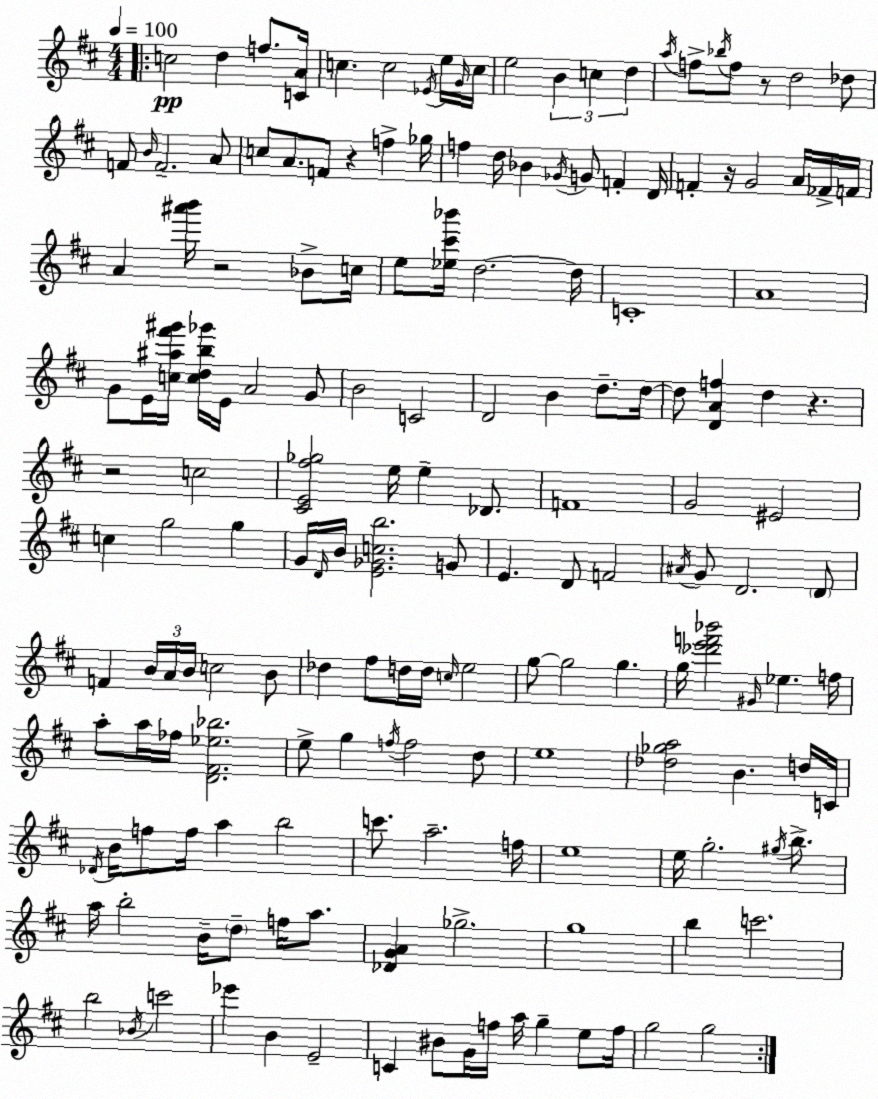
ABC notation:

X:1
T:
M:4/4
L:1/8
Q:1/4=100
K:D
|: !pp!=c4 d2 =f3/2 [=CA]/2 | =c3 =c4 {/_E/2} =e/2 {G/2} =c/2 | e4 (3B2 =c2 d2 | {/a/2} !accent!=f {/_b/2} =f z d4 _d |
=F {B/2} !tenuto!=F6 A | =c A3/2 =F z2 !accent!=f2 _g/2 | =f2 d/2 _B2 {/_G/2} =G .=F2 D/2 | .=F2 z/2 G4 A/2 !accent!_F/2 =F/2 |
A2 [^a'b']/2 z4 !accent!_B =c/2 | e [_ec'_b']/2 d6- d/2 | .=C8 | A8 |
G E/2 [=c^af'^g']/2 [=cdb_g']/2 E/2 =A4 =G | B4 =C4 | D4 B2 !tenuto!d3/2 d/2- | d [DA=f]2 d2 z3 |
z4 =c4 | [CEf_g]4 e/2 !tenuto!e2 _D3/2 | =F8 | G4 ^E4 |
=c2 g4 g2 | G/2 {D/2} B/2 [E_G=cb]6 =G | E3 D =F4 | {/^A/2} G D6 D |
=F2 (3B/2 A/2 B/2 =c4 B | _d2 f =d/2 =d/2 {=c/2} e4 | g- g4 g3 | g/2 [_d'e'=f'_b']4 {^G/2} _e3 =f/2 |
.a a/2 _f/2 [D^F_e_b]6 | !accent!e g2 {/=f/2} =f4 d | e8 | [_d_ga]4 B3 =d/2 =C/2 |
{/_D/2} B/2 =f =f/2 a2 b4 | =c'3/2 !tenuto!a6 =f/2 | e8 | e/2 .g6 {/^g/2} !accent!b3/2 |
a/2 .b4 !tenuto!B/2 !tenuto!d =f/2 a3/2 | [_DGA]2 !accent!_g6 | g8 | b2 =c'6 |
b4 {/_B/2} =c'4 | _e'2 B2 !tenuto!=E4 | =C2 ^B G/2 =f/2 a/2 !tenuto!g2 e =f/2 | g4 g4 :|